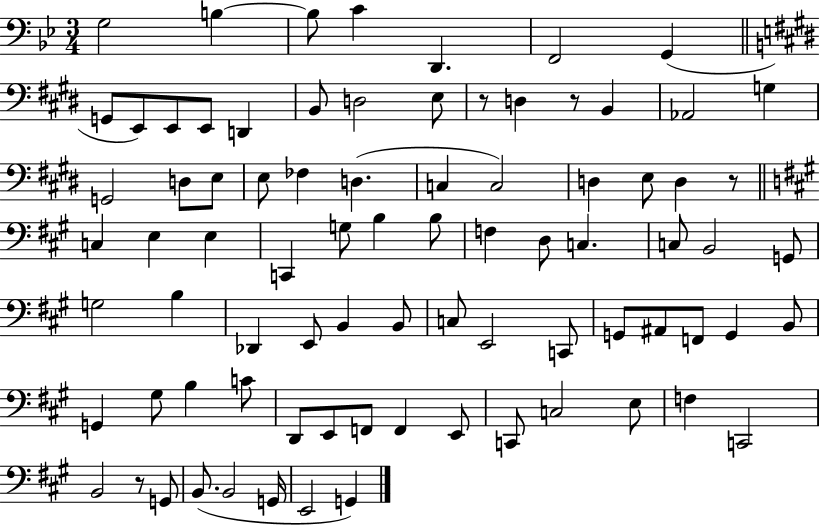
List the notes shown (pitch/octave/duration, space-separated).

G3/h B3/q B3/e C4/q D2/q. F2/h G2/q G2/e E2/e E2/e E2/e D2/q B2/e D3/h E3/e R/e D3/q R/e B2/q Ab2/h G3/q G2/h D3/e E3/e E3/e Fb3/q D3/q. C3/q C3/h D3/q E3/e D3/q R/e C3/q E3/q E3/q C2/q G3/e B3/q B3/e F3/q D3/e C3/q. C3/e B2/h G2/e G3/h B3/q Db2/q E2/e B2/q B2/e C3/e E2/h C2/e G2/e A#2/e F2/e G2/q B2/e G2/q G#3/e B3/q C4/e D2/e E2/e F2/e F2/q E2/e C2/e C3/h E3/e F3/q C2/h B2/h R/e G2/e B2/e. B2/h G2/s E2/h G2/q